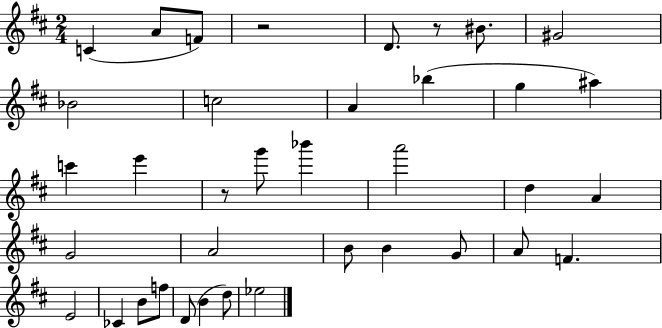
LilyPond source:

{
  \clef treble
  \numericTimeSignature
  \time 2/4
  \key d \major
  c'4( a'8 f'8) | r2 | d'8. r8 bis'8. | gis'2 | \break bes'2 | c''2 | a'4 bes''4( | g''4 ais''4) | \break c'''4 e'''4 | r8 g'''8 bes'''4 | a'''2 | d''4 a'4 | \break g'2 | a'2 | b'8 b'4 g'8 | a'8 f'4. | \break e'2 | ces'4 b'8 f''8 | d'8( b'4 d''8) | ees''2 | \break \bar "|."
}